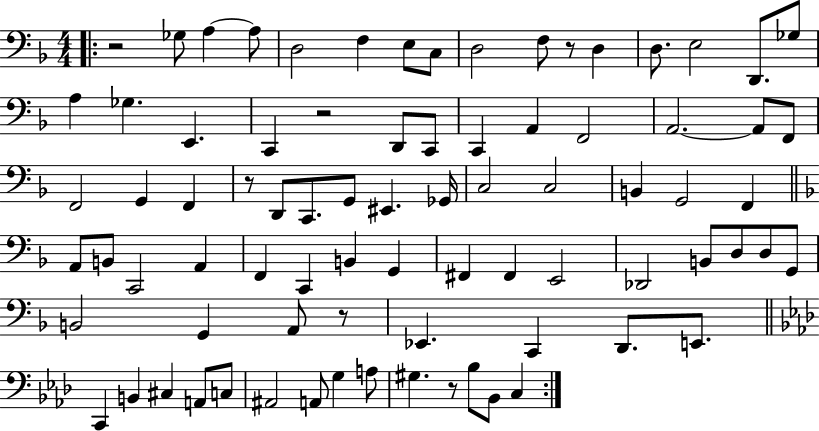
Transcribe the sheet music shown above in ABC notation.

X:1
T:
M:4/4
L:1/8
K:F clef=bass
|: z4 _G, A,2- A, | D,4 F,2 E, C, | D,4 F, z D,2 | D,3/2 E,4 D,,3/2 _G, |
A,2 _G,3 E,,3 | C,,2 z4 D,, C,, | C,,2 A,,2 F,,4 | A,,6- A,, F,, |
F,,4 G,,2 F,,2 | z D,, C,,3/2 G,, ^E,,3 _G,,/2 | C,4 C,4 | =B,,2 G,,4 F,,2 ||
K:F clef=bass
A,, =B,, C,,4 A,,2 | F,,2 C,,2 =B,,2 G,,2 | ^F,,2 ^F,,2 E,,4 | _D,,4 =B,, =D, =D, G,, |
=B,,4 G,,2 A,, z | _E,,3 C,,2 D,,3/2 =E,,3/2 ||
K:Fm clef=bass
C,,2 =B,,2 ^C,2 =A,, =C, | ^A,,4 =A,, G,2 =A, | ^G,3 z B, B,, C,2 :|